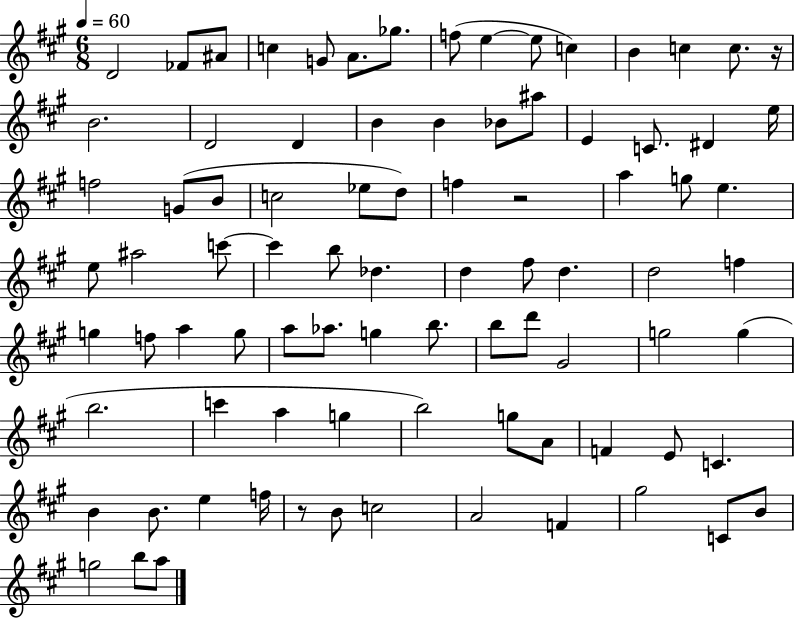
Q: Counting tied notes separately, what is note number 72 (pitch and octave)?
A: E5